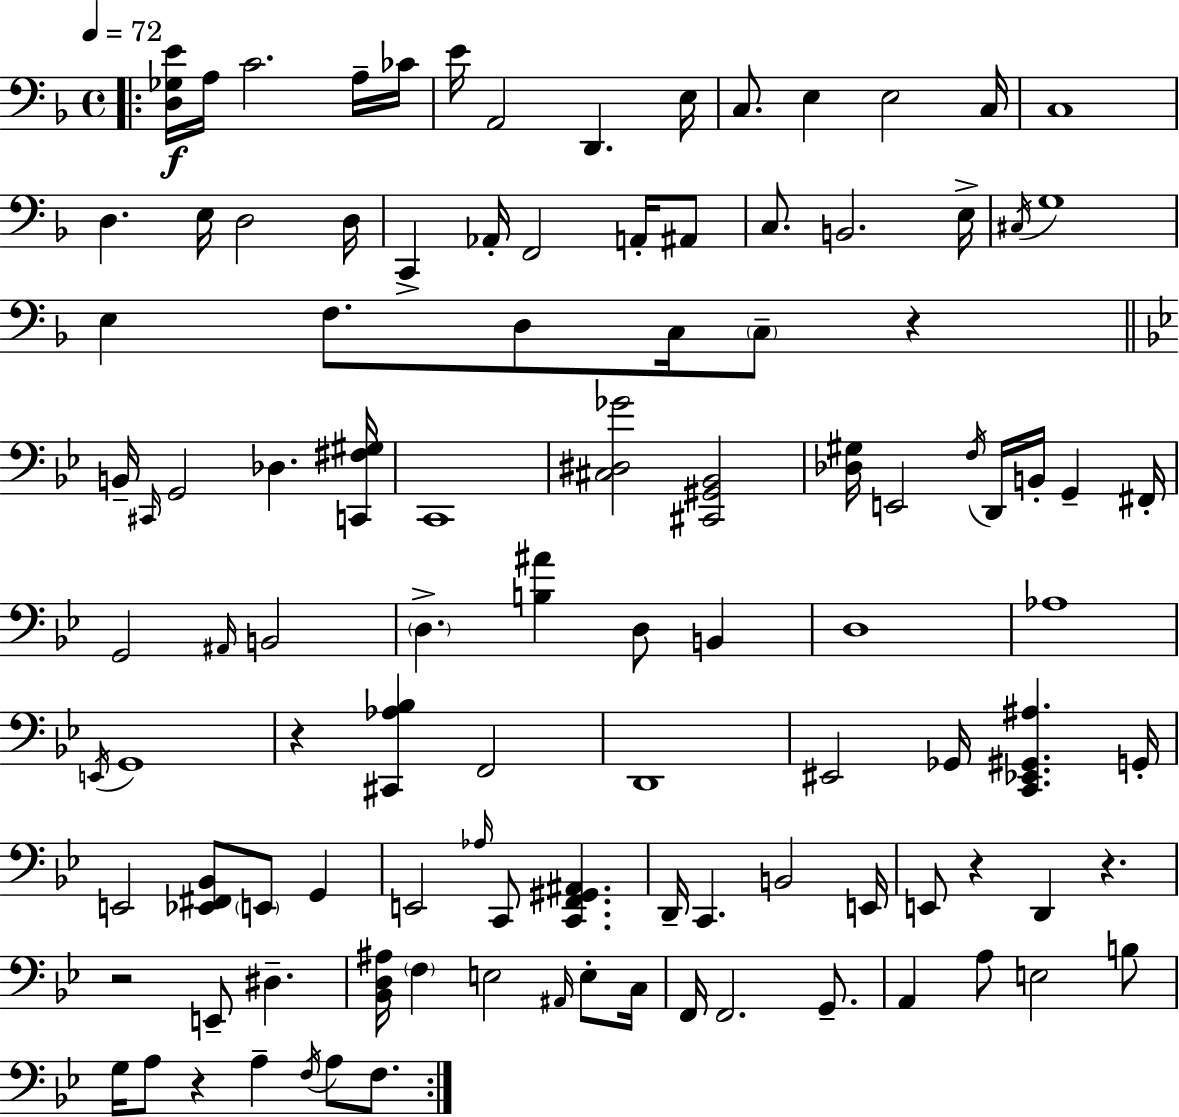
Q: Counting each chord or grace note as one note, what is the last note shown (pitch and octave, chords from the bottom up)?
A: F3